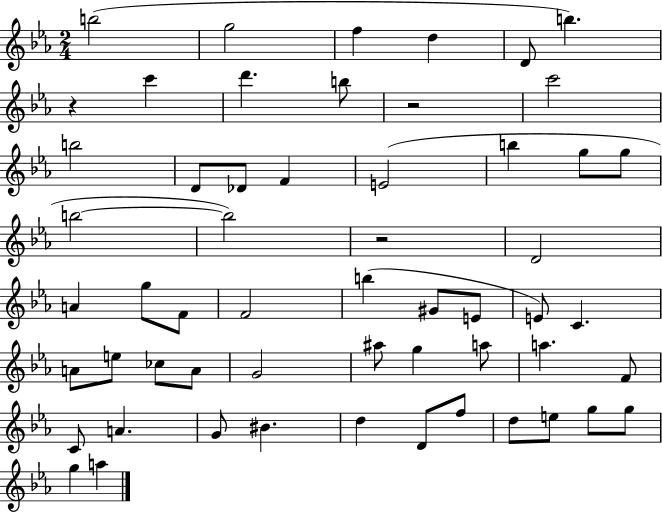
B5/h G5/h F5/q D5/q D4/e B5/q. R/q C6/q D6/q. B5/e R/h C6/h B5/h D4/e Db4/e F4/q E4/h B5/q G5/e G5/e B5/h B5/h R/h D4/h A4/q G5/e F4/e F4/h B5/q G#4/e E4/e E4/e C4/q. A4/e E5/e Cb5/e A4/e G4/h A#5/e G5/q A5/e A5/q. F4/e C4/e A4/q. G4/e B#4/q. D5/q D4/e F5/e D5/e E5/e G5/e G5/e G5/q A5/q